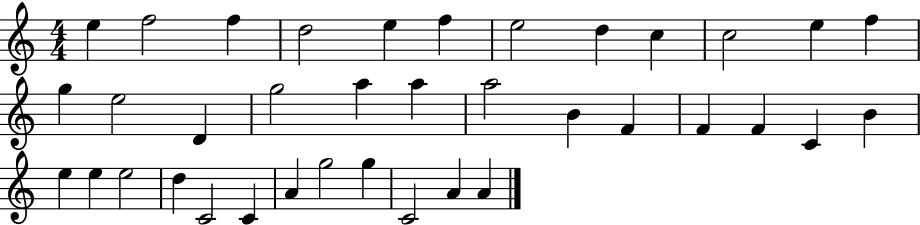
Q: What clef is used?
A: treble